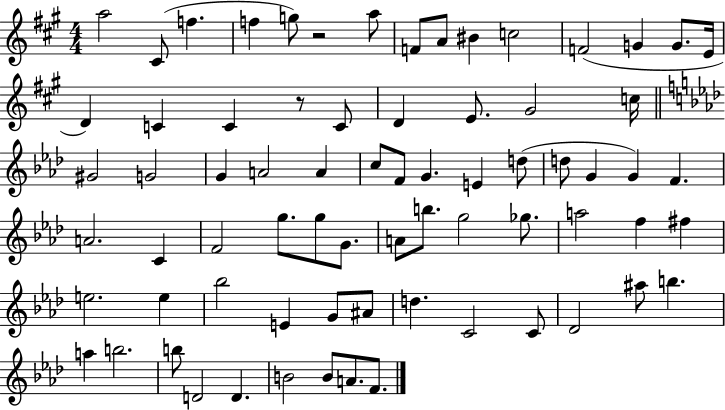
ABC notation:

X:1
T:
M:4/4
L:1/8
K:A
a4 (C =f3 | =f2 =g) z4 a | =F A ^B2 =c4 | (=F4 =G2 =G3/2 E/2 |
D2) =C2 =C2 z =C | D2 E3/2 G4 =c/2 ||
K:Fm
^G4 =G4 | G2 =A4 =A2 | c F G3 =E2 (=d | =d G2 G2) F3 |
=A6 C2 | F4 g3/2 g G3/2 | =A =b3/2 g4 _g3/2 | =a4 f2 ^f2 |
=e6 =e2 | b4 =E2 G ^A | =d3 C4 C | D4 ^a =b3 |
=a2 =b6 | =b =D4 =D3 | =B4 =B =A3/2 F3/2 |]